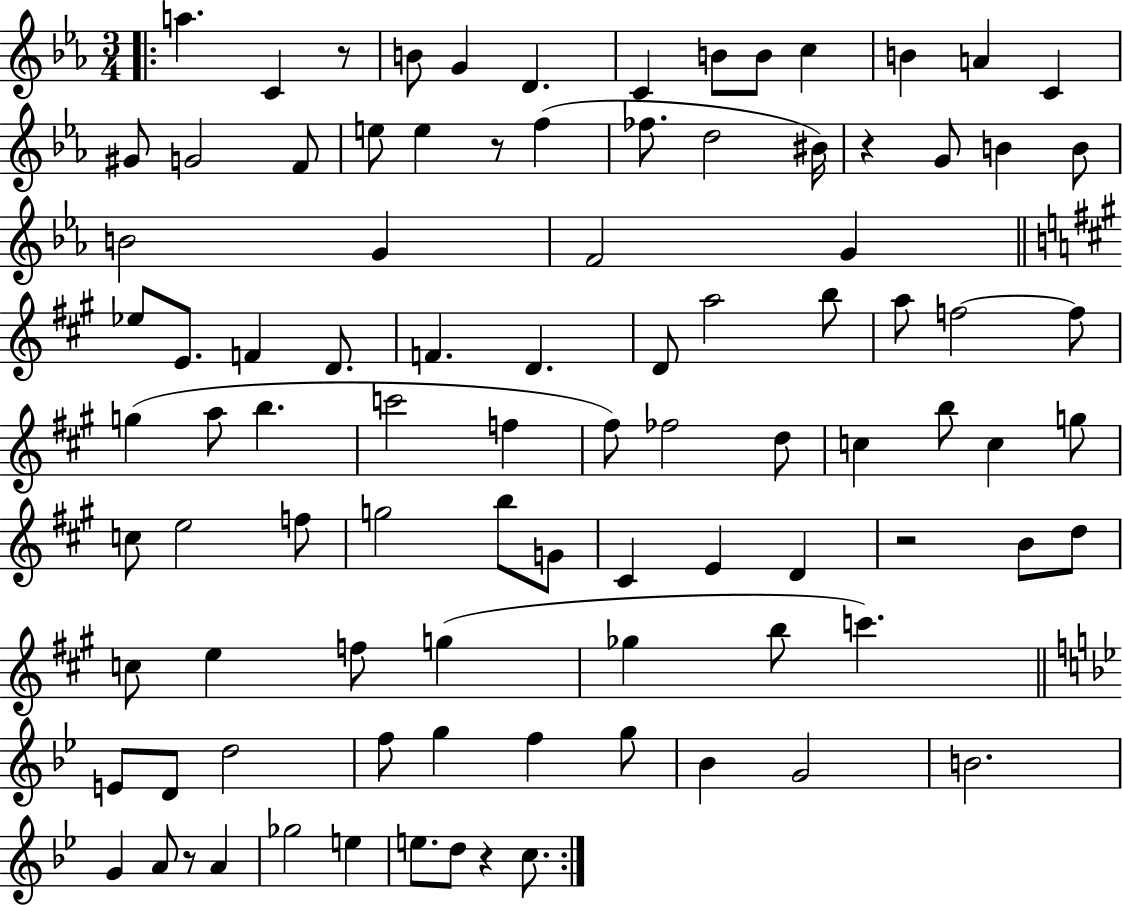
A5/q. C4/q R/e B4/e G4/q D4/q. C4/q B4/e B4/e C5/q B4/q A4/q C4/q G#4/e G4/h F4/e E5/e E5/q R/e F5/q Fb5/e. D5/h B#4/s R/q G4/e B4/q B4/e B4/h G4/q F4/h G4/q Eb5/e E4/e. F4/q D4/e. F4/q. D4/q. D4/e A5/h B5/e A5/e F5/h F5/e G5/q A5/e B5/q. C6/h F5/q F#5/e Fb5/h D5/e C5/q B5/e C5/q G5/e C5/e E5/h F5/e G5/h B5/e G4/e C#4/q E4/q D4/q R/h B4/e D5/e C5/e E5/q F5/e G5/q Gb5/q B5/e C6/q. E4/e D4/e D5/h F5/e G5/q F5/q G5/e Bb4/q G4/h B4/h. G4/q A4/e R/e A4/q Gb5/h E5/q E5/e. D5/e R/q C5/e.